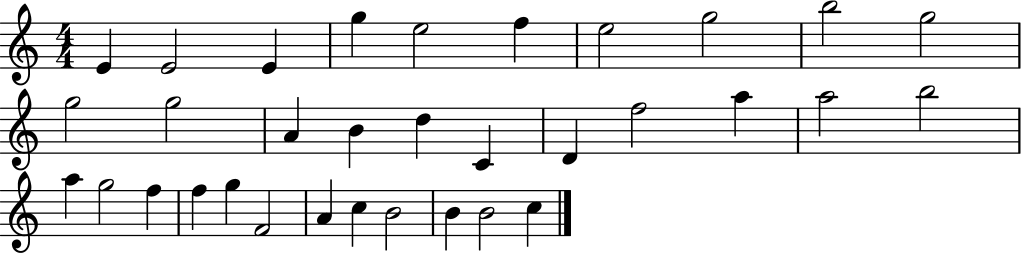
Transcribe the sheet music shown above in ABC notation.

X:1
T:
M:4/4
L:1/8
K:C
E2 E4 E2 | g2 e4 f2 | e4 g4 | b4 g4 |
g4 g4 | A2 B2 d2 C2 | D2 f4 a2 | a4 b4 |
a2 g4 f2 | f2 g2 F4 | A2 c2 B4 | B2 B4 c2 |]